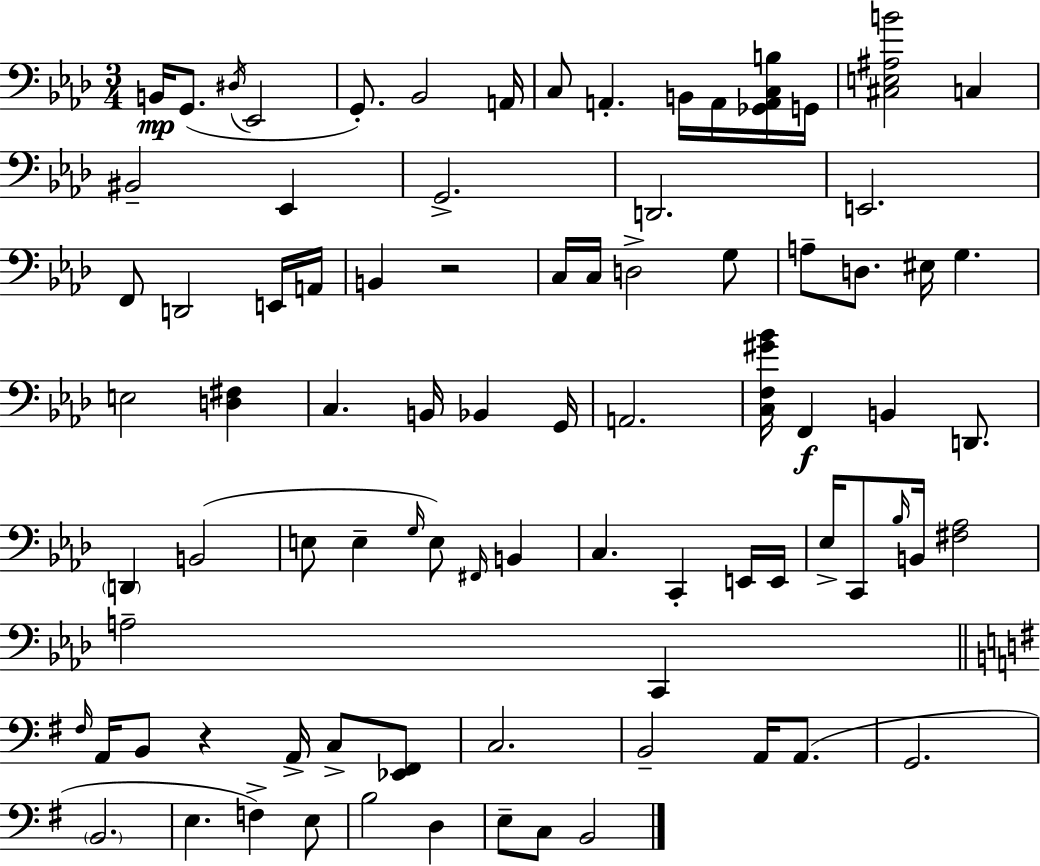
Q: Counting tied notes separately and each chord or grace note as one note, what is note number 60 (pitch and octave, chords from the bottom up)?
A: B2